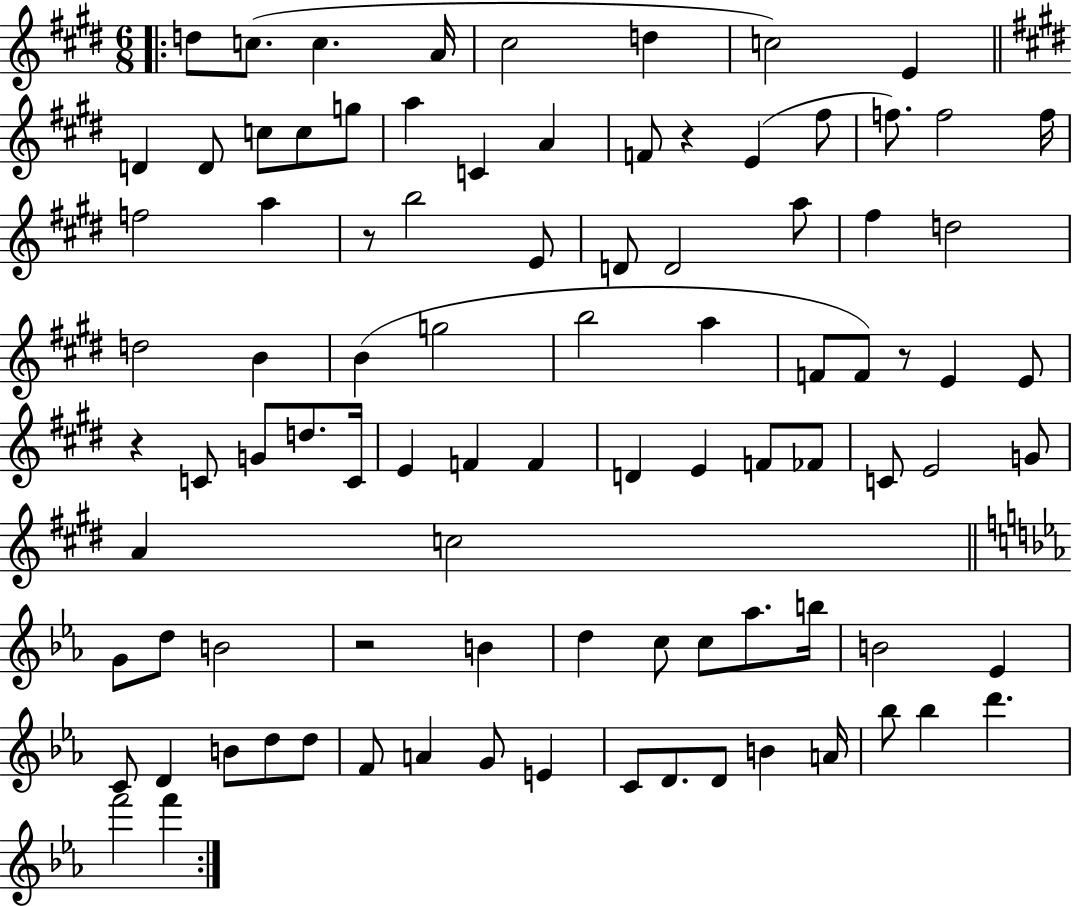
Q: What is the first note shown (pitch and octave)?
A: D5